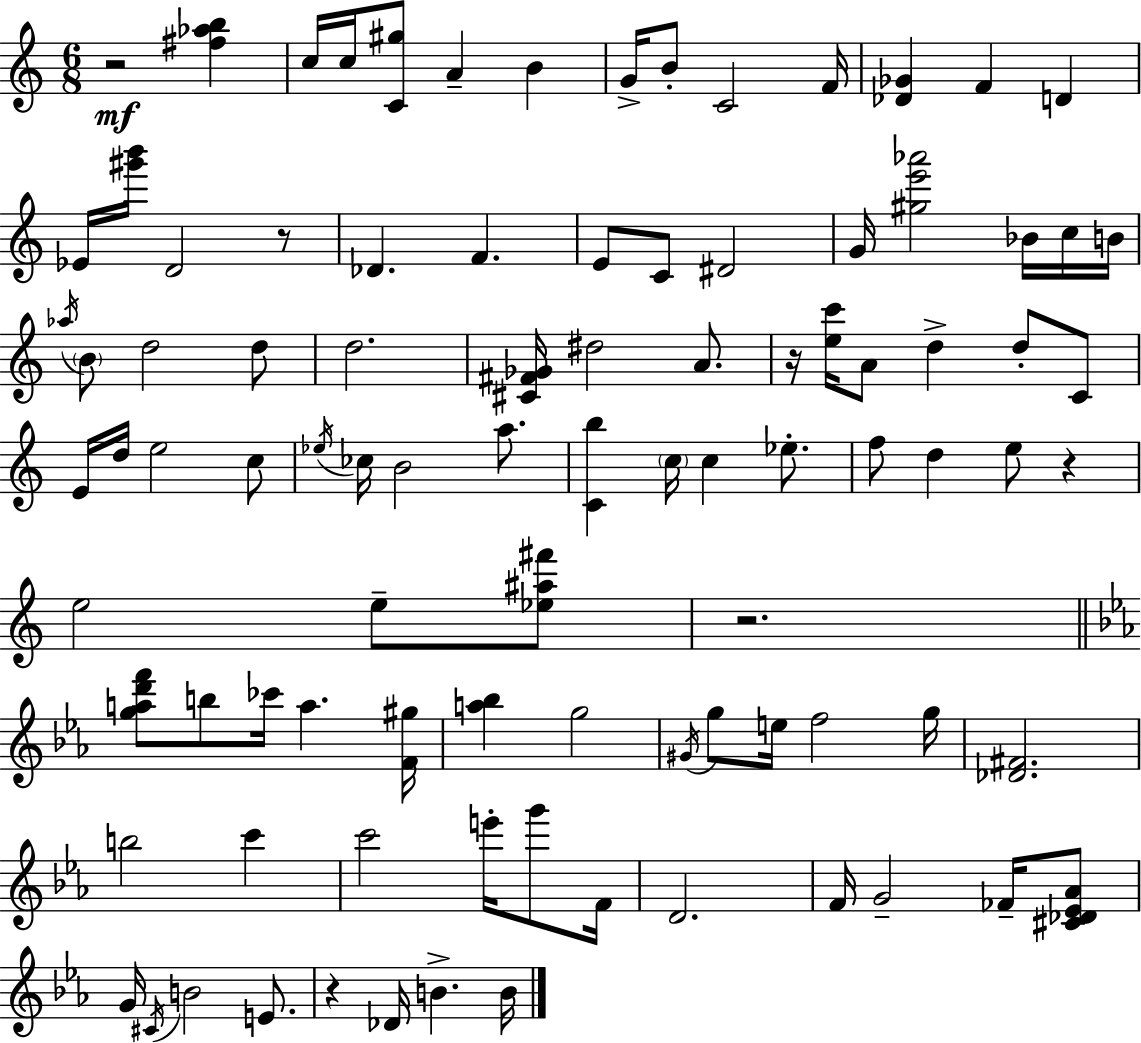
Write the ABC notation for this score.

X:1
T:
M:6/8
L:1/8
K:Am
!mf!z4 [^f_ab]2 | c/2 c/2 [C^g] !tenuto!A2 B2 | !accent!G/2 .B C4 F/2 | [_D_G]2 F2 =D2 |
_E/2 [^g'b']/2 D4 z | _D3 F3 | E C ^D4 | G/2 [^ge'_a']4 _B/2 c/2 =B/2 |
{/_a/2} B d4 d | d6 | [^C^F_G]/2 ^d4 A3/2 | z/2 [ec']/2 A !accent!d2 .d C |
E/2 d/2 e4 c | {/_e/2} _c/2 B4 a3/2 | [Cb]2 c/2 c2 ._e3/2 | f d2 e z2 |
e4 !tenuto!e [_e^a^f'] | z6 ||
K:Eb
[g=ad'f'] =b _c'/2 =a3 [F^g]/2 | [=ab]2 g4 | {/^G/2} =g =e/2 f4 =g/2 | [_D^F]6 |
=b4 c'2 | c'4 .=e'/2 g' F/2 | D6 | F/2 !tenuto!G4 !tenuto!_F/2 [^C_DEA] |
G/2 {/^C/2} =B4 =E3/2 | z2 _D/2 !accent!=B3 =B/2 |]